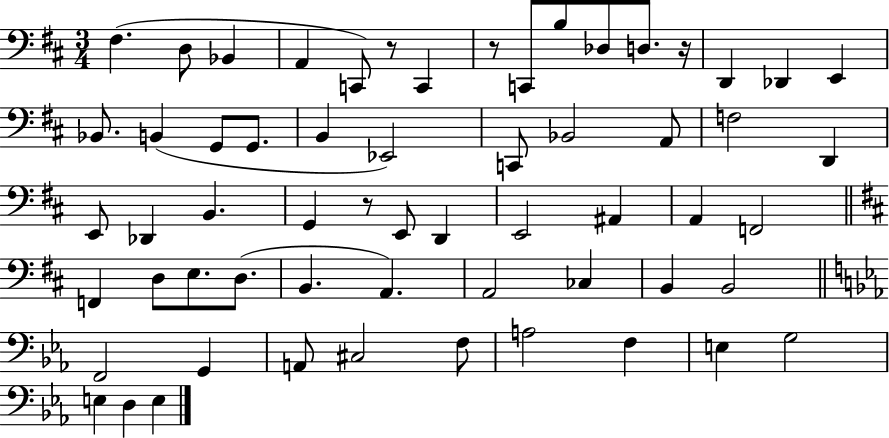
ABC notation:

X:1
T:
M:3/4
L:1/8
K:D clef=bass
(F,3 D, _B,,2 | A,,2 =C,,) z =C,,2 | z =C,, B, _D, =D,3/2 z/2 | D,,2 _D,,2 E,,2 |
_B,,3/2 (=B,,2 G,, G,,3/2 | B,,2 _E,,4) | =C,, _B,,4 A,, | =F,4 D,,2 |
E,, _D,,2 B,,3 | G,,2 z E,, D,,2 | E,,4 ^A,,2 | A,,2 =F,,4 ||
K:Bm clef=bass
=F,,2 D, E,3/2 (D,3/2 | B,,3 A,,3) | A,,4 _C,2 | B,,2 B,,4 ||
K:Cm clef=bass
F,,4 G,,2 | =A,, ^C,4 F, | =A,4 F,2 | =E,2 G,4 |
=E,2 D,2 =E,2 |]